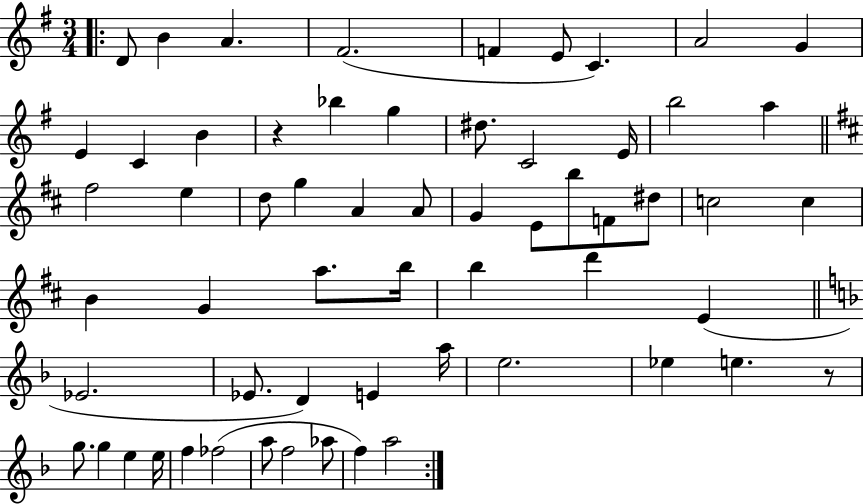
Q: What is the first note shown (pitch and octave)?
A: D4